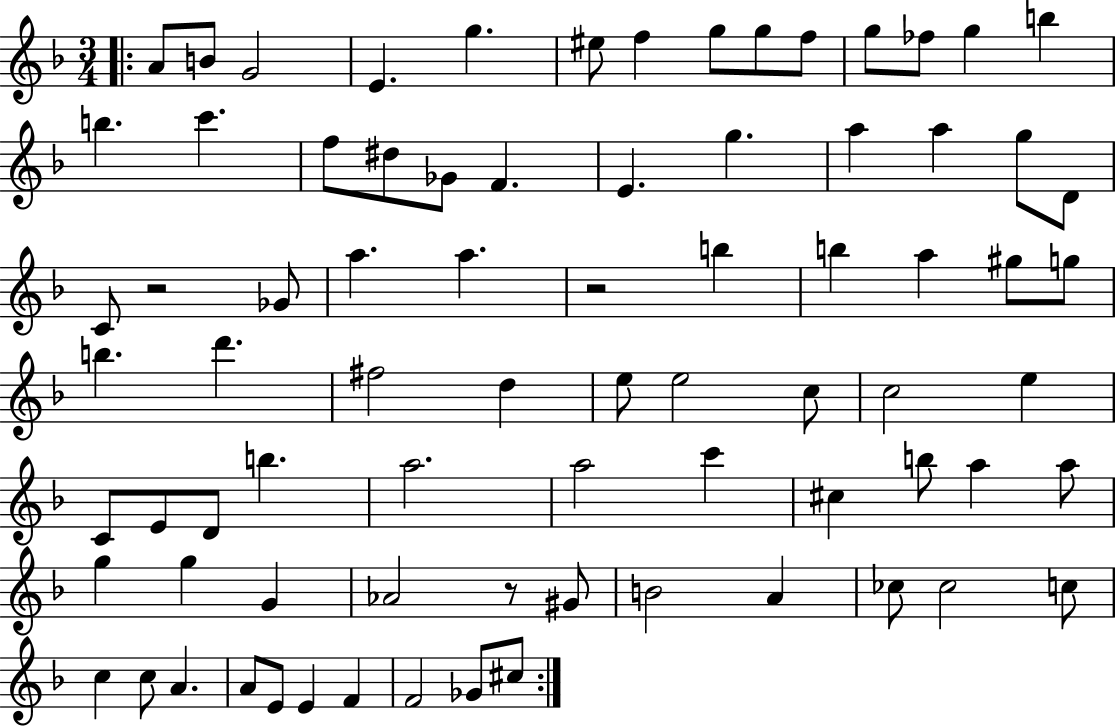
A4/e B4/e G4/h E4/q. G5/q. E#5/e F5/q G5/e G5/e F5/e G5/e Fb5/e G5/q B5/q B5/q. C6/q. F5/e D#5/e Gb4/e F4/q. E4/q. G5/q. A5/q A5/q G5/e D4/e C4/e R/h Gb4/e A5/q. A5/q. R/h B5/q B5/q A5/q G#5/e G5/e B5/q. D6/q. F#5/h D5/q E5/e E5/h C5/e C5/h E5/q C4/e E4/e D4/e B5/q. A5/h. A5/h C6/q C#5/q B5/e A5/q A5/e G5/q G5/q G4/q Ab4/h R/e G#4/e B4/h A4/q Cb5/e Cb5/h C5/e C5/q C5/e A4/q. A4/e E4/e E4/q F4/q F4/h Gb4/e C#5/e